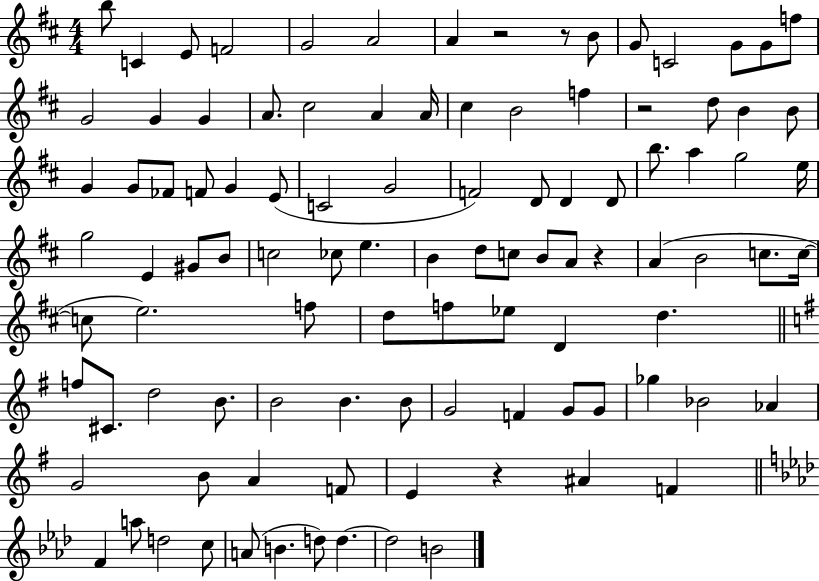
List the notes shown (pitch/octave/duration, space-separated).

B5/e C4/q E4/e F4/h G4/h A4/h A4/q R/h R/e B4/e G4/e C4/h G4/e G4/e F5/e G4/h G4/q G4/q A4/e. C#5/h A4/q A4/s C#5/q B4/h F5/q R/h D5/e B4/q B4/e G4/q G4/e Fb4/e F4/e G4/q E4/e C4/h G4/h F4/h D4/e D4/q D4/e B5/e. A5/q G5/h E5/s G5/h E4/q G#4/e B4/e C5/h Cb5/e E5/q. B4/q D5/e C5/e B4/e A4/e R/q A4/q B4/h C5/e. C5/s C5/e E5/h. F5/e D5/e F5/e Eb5/e D4/q D5/q. F5/e C#4/e. D5/h B4/e. B4/h B4/q. B4/e G4/h F4/q G4/e G4/e Gb5/q Bb4/h Ab4/q G4/h B4/e A4/q F4/e E4/q R/q A#4/q F4/q F4/q A5/e D5/h C5/e A4/e B4/q. D5/e D5/q. D5/h B4/h